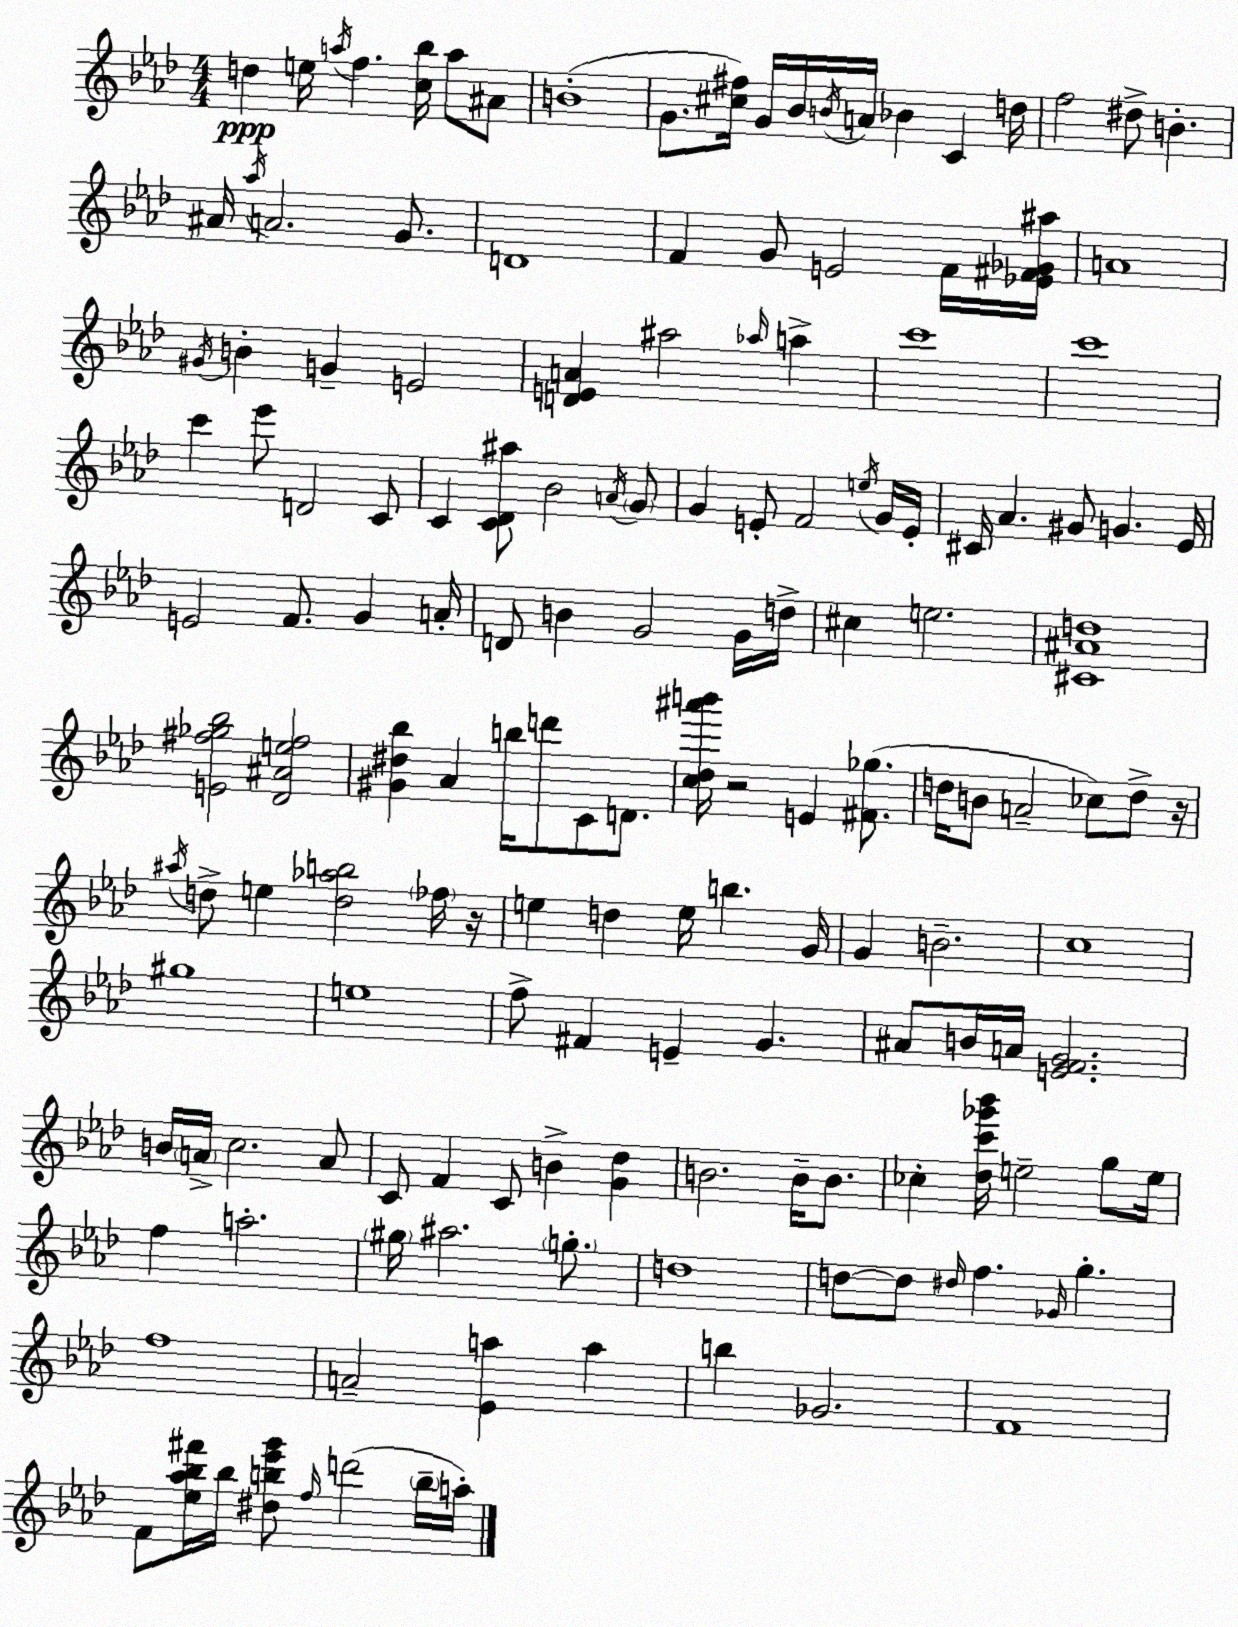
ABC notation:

X:1
T:
M:4/4
L:1/8
K:Fm
!ppp!=d2 =e/2 {/=a/2} f3 [cb]/2 =a ^A | (.=B8 | G3/2 [^c^f]/2) G/2 B/2 {/=B/2} =A/2 _B2 =C2 =d/2 | f4 !accent!^d .=B3 |
^A/2 {/_a/2} =A6 G3/2 | =D8 | F2 G =E4 F/2 [_E^F_G^a]/2 | =A8 |
{/^G/2} .=B2 !tenuto!=G2 =E4 | [=D=E=A]2 ^a4 {_a/2} !accent!=a2 | c'8 | c'8 |
c'2 e' =D4 C | C2 [CD^a] B4 {/=A/2} G | G2 .=E F4 {/=e/2} G/2 .=E/2 | ^C/2 A3 ^G =G3 E/2 |
=E4 F3/2 G2 .=A/2 | =D =B2 G4 G/2 !accent!=d/2 | ^c2 =e6 | [^C^A=d]8 |
[=E^f_gb]4 [D^A=e^f]4 | [^G^db]2 A2 =b/2 =d' C =D3/2 | [cd^a'=b']/2 z4 =E2 ([^F_g]3/2 | =d/2 =B !tenuto!=A4 _c) !accent!=d z/2 |
{/^a/2} !accent!=d =e2 [=d_a=b]4 _f/2 z/2 | =e2 =d2 =e/2 =b3 G/2 | G2 !tenuto!=B6 | c8 |
^g8 | =e8 | !accent!f ^F2 !tenuto!=E2 G3 | ^A =B/2 =A/2 [=EFG]6 |
=B/2 !accent!=A/2 c6 =A | C F2 C !accent!=B2 [Gd]2 | =B6 !tenuto!=B/2 =B3/2 | ._c2 [d=c'_g'b']/2 !tenuto!=e4 =g =e/2 |
f2 .=a6 | ^g/2 ^a6 .=g3/2 | =d8 | =d- =d {^d/2} f3 {_G/2} .=g3 |
f8 | !tenuto!=A4 [E=a]2 =a2 | =b2 _G6 | F8 |
F [eab^f']/2 b/2 [^d=be'g'] {=f/2} (=d'4 !tenuto!=b/2 .=a/2) |]